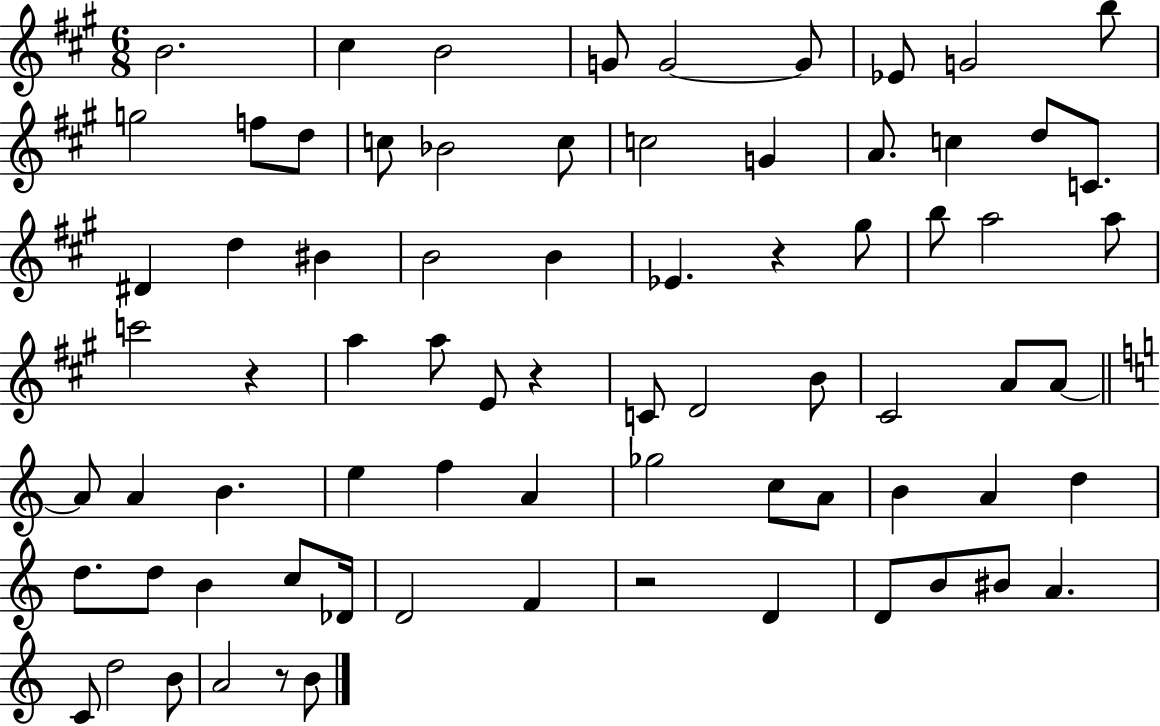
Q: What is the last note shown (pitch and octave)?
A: B4